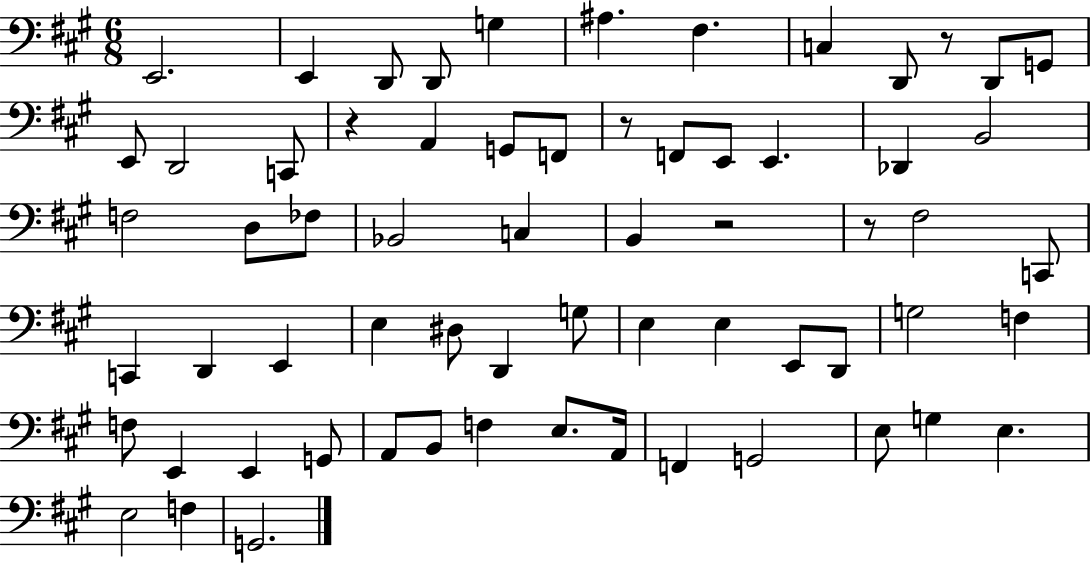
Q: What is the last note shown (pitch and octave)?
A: G2